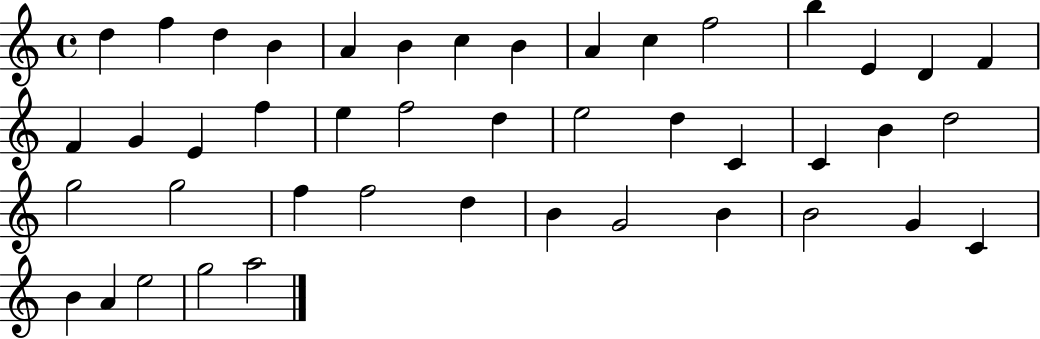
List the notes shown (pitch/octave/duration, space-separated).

D5/q F5/q D5/q B4/q A4/q B4/q C5/q B4/q A4/q C5/q F5/h B5/q E4/q D4/q F4/q F4/q G4/q E4/q F5/q E5/q F5/h D5/q E5/h D5/q C4/q C4/q B4/q D5/h G5/h G5/h F5/q F5/h D5/q B4/q G4/h B4/q B4/h G4/q C4/q B4/q A4/q E5/h G5/h A5/h